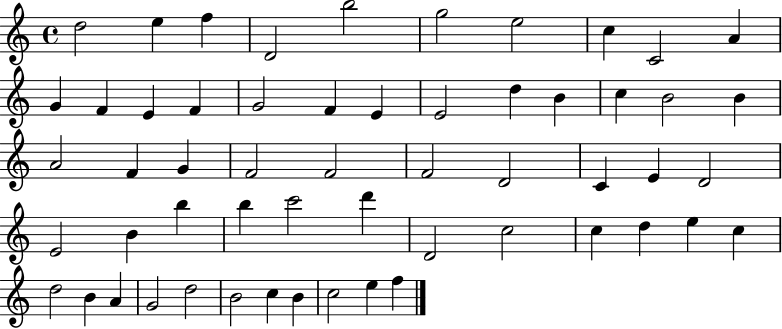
D5/h E5/q F5/q D4/h B5/h G5/h E5/h C5/q C4/h A4/q G4/q F4/q E4/q F4/q G4/h F4/q E4/q E4/h D5/q B4/q C5/q B4/h B4/q A4/h F4/q G4/q F4/h F4/h F4/h D4/h C4/q E4/q D4/h E4/h B4/q B5/q B5/q C6/h D6/q D4/h C5/h C5/q D5/q E5/q C5/q D5/h B4/q A4/q G4/h D5/h B4/h C5/q B4/q C5/h E5/q F5/q